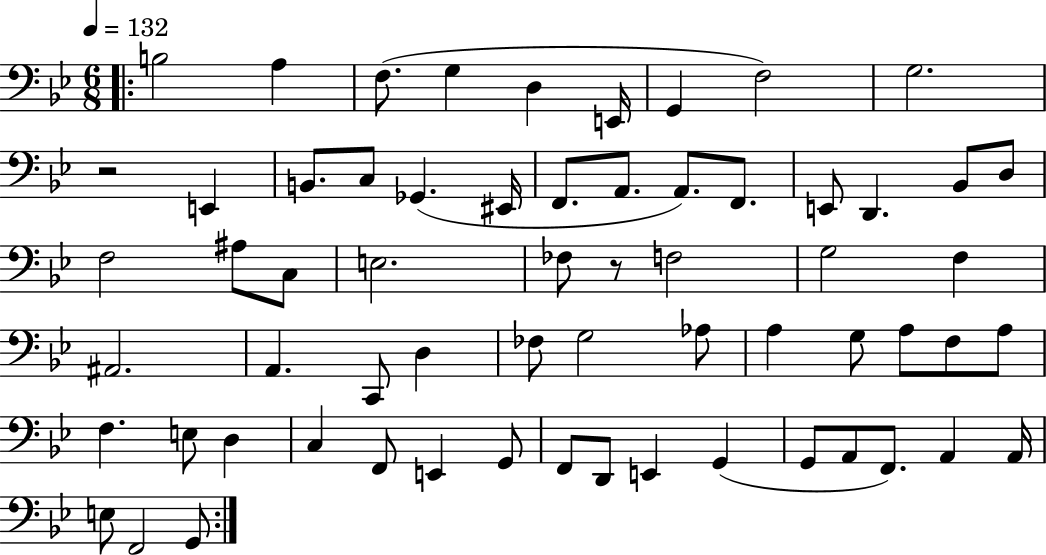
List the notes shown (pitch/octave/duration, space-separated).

B3/h A3/q F3/e. G3/q D3/q E2/s G2/q F3/h G3/h. R/h E2/q B2/e. C3/e Gb2/q. E#2/s F2/e. A2/e. A2/e. F2/e. E2/e D2/q. Bb2/e D3/e F3/h A#3/e C3/e E3/h. Fb3/e R/e F3/h G3/h F3/q A#2/h. A2/q. C2/e D3/q Fb3/e G3/h Ab3/e A3/q G3/e A3/e F3/e A3/e F3/q. E3/e D3/q C3/q F2/e E2/q G2/e F2/e D2/e E2/q G2/q G2/e A2/e F2/e. A2/q A2/s E3/e F2/h G2/e